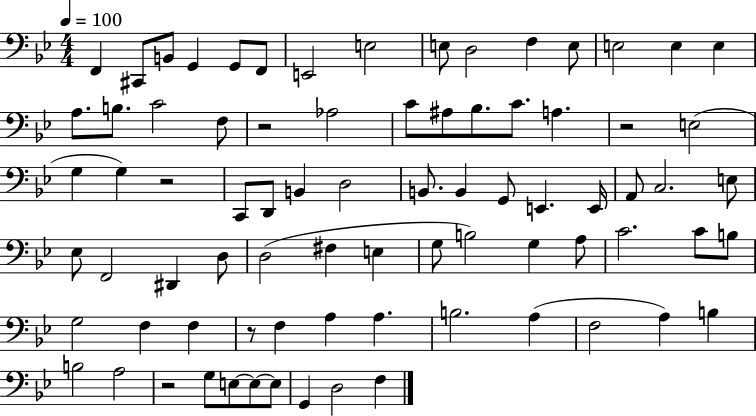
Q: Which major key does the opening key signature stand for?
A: Bb major